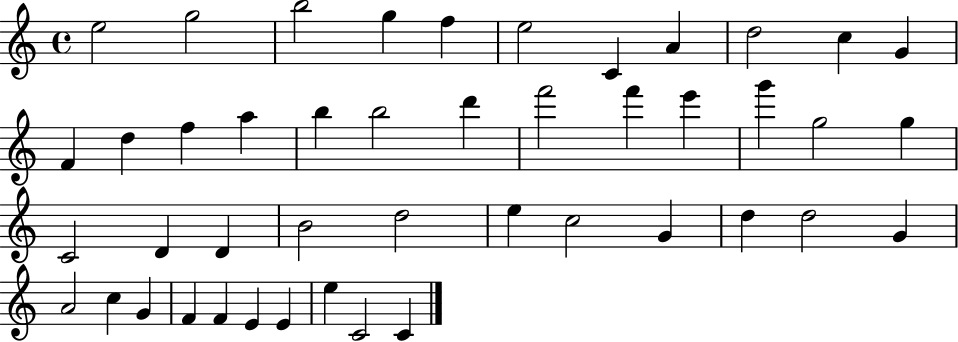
X:1
T:
M:C
L:1/8
K:C
e4 g4 | b4 g2 f2 | e4 C2 A2 | d4 c2 G2 |
F2 d2 f2 a2 | b2 b4 d'2 | f'4 f'2 e'2 | g'2 g4 g2 |
C4 D2 D2 | B4 d4 | e2 c4 G2 | d2 d4 G2 |
A4 c2 G2 | F2 F2 E2 E2 | e2 C4 C2 |]